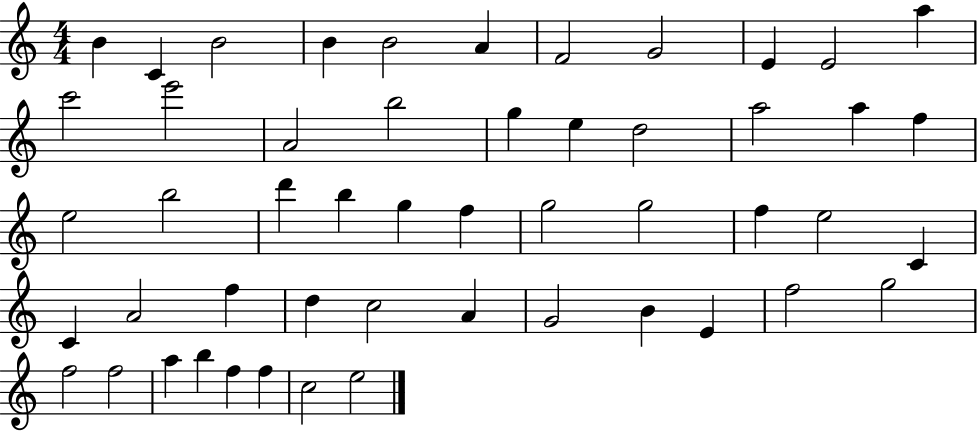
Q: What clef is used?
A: treble